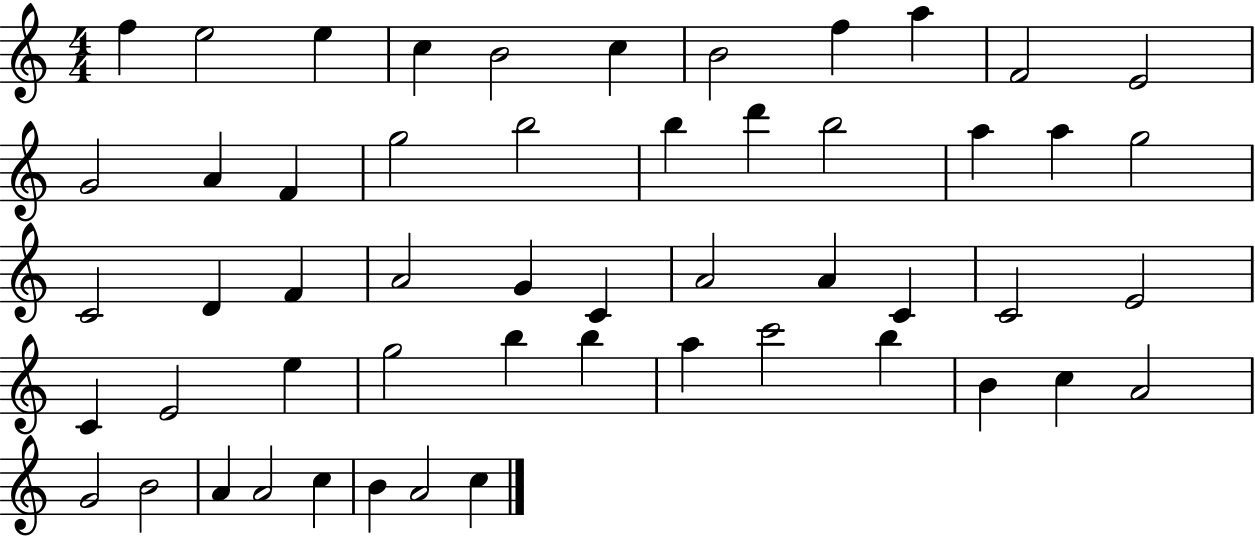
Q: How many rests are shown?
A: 0